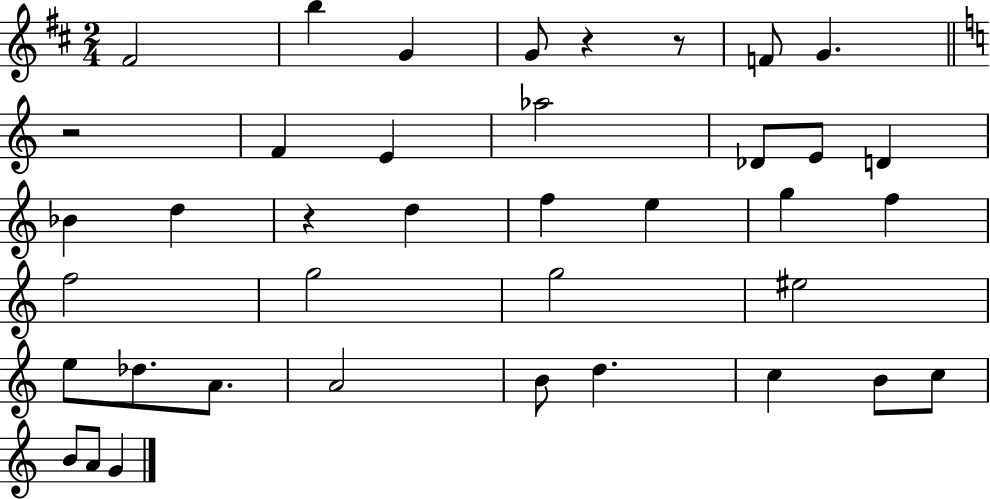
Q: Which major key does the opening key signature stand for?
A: D major